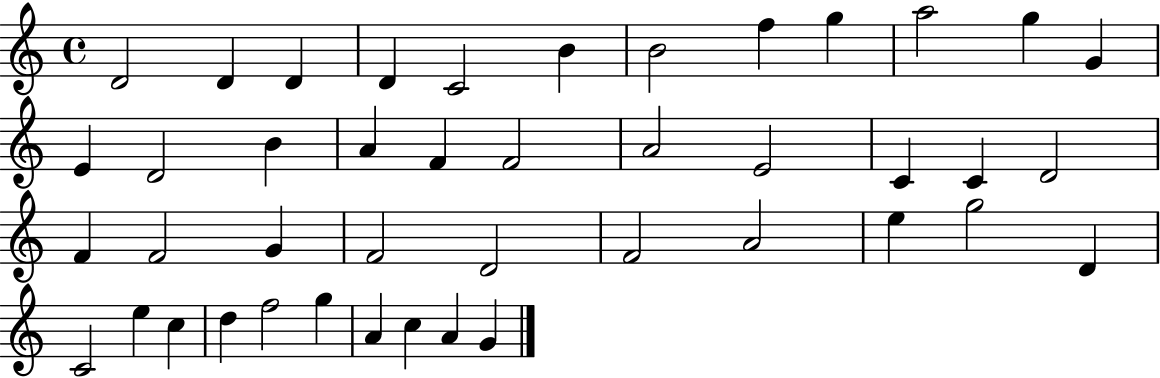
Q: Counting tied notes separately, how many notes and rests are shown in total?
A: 43